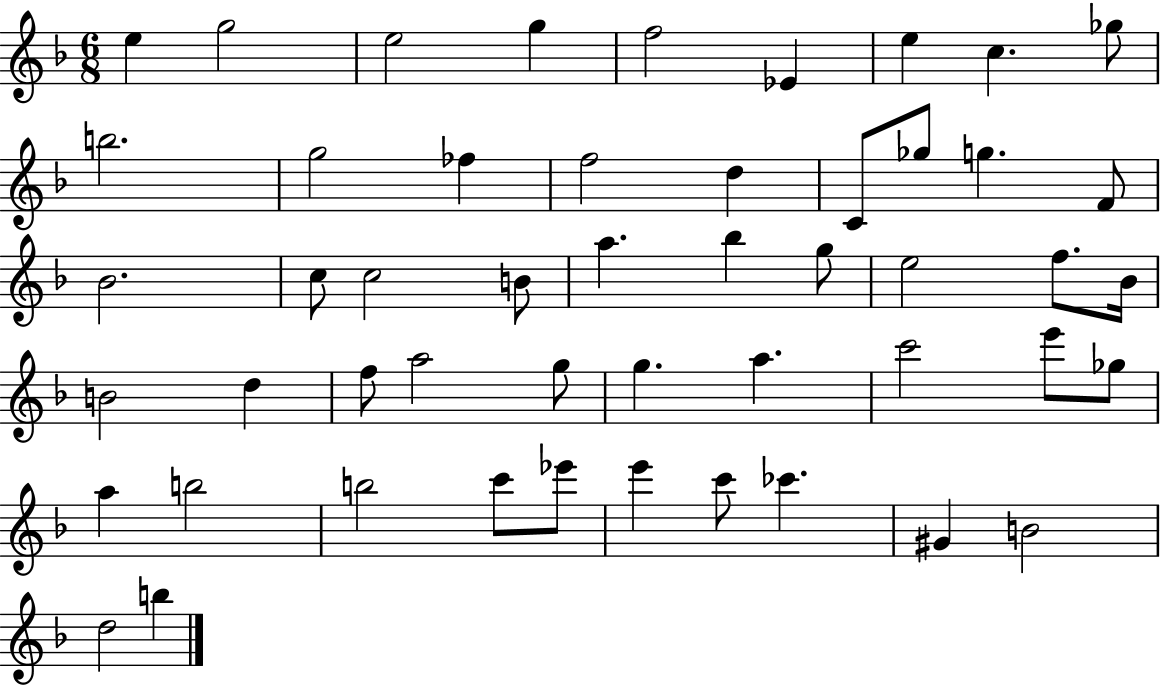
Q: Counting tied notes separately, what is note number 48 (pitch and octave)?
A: B4